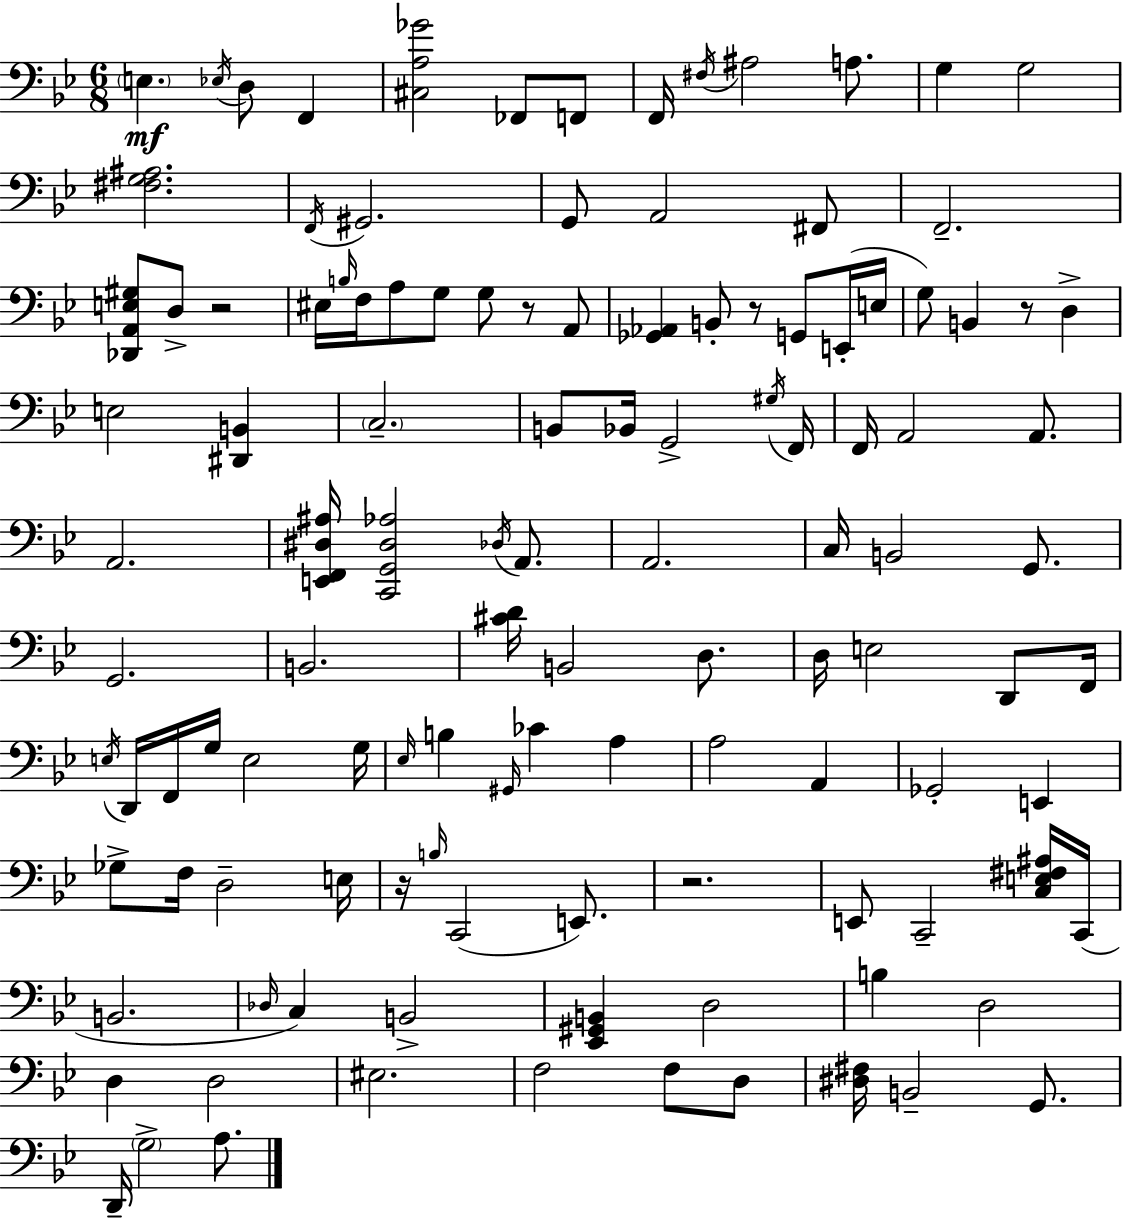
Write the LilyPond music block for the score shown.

{
  \clef bass
  \numericTimeSignature
  \time 6/8
  \key bes \major
  \parenthesize e4.\mf \acciaccatura { ees16 } d8 f,4 | <cis a ges'>2 fes,8 f,8 | f,16 \acciaccatura { fis16 } ais2 a8. | g4 g2 | \break <fis g ais>2. | \acciaccatura { f,16 } gis,2. | g,8 a,2 fis,8 | f,2.-- | \break <des, a, e gis>8 d8-> r2 | eis16 \grace { b16 } f16 a8 g8 g8 r8 a,8 | <ges, aes,>4 b,8-. r8 g,8 e,16-.( e16 | g8) b,4 r8 d4-> | \break e2 <dis, b,>4 | \parenthesize c2.-- | b,8 bes,16 g,2-> \acciaccatura { gis16 } f,16 | f,16 a,2 a,8. | \break a,2. | <e, f, dis ais>16 <c, g, dis aes>2 \acciaccatura { des16 } a,8. | a,2. | c16 b,2 g,8. | \break g,2. | b,2. | <cis' d'>16 b,2 d8. | d16 e2 d,8 f,16 | \break \acciaccatura { e16 } d,16 f,16 g16 e2 g16 | \grace { ees16 } b4 \grace { gis,16 } ces'4 a4 | a2 a,4 | ges,2-. e,4 | \break ges8-> f16 d2-- e16 | r16 \grace { b16 }( c,2 e,8.) | r2. | e,8 c,2-- <c e fis ais>16 c,16( | \break b,2. | \grace { des16 } c4) b,2-> | <ees, gis, b,>4 d2 | b4 d2 | \break d4 d2 | eis2. | f2 f8 d8 | <dis fis>16 b,2-- g,8. | \break d,16-- \parenthesize g2-> a8. | \bar "|."
}